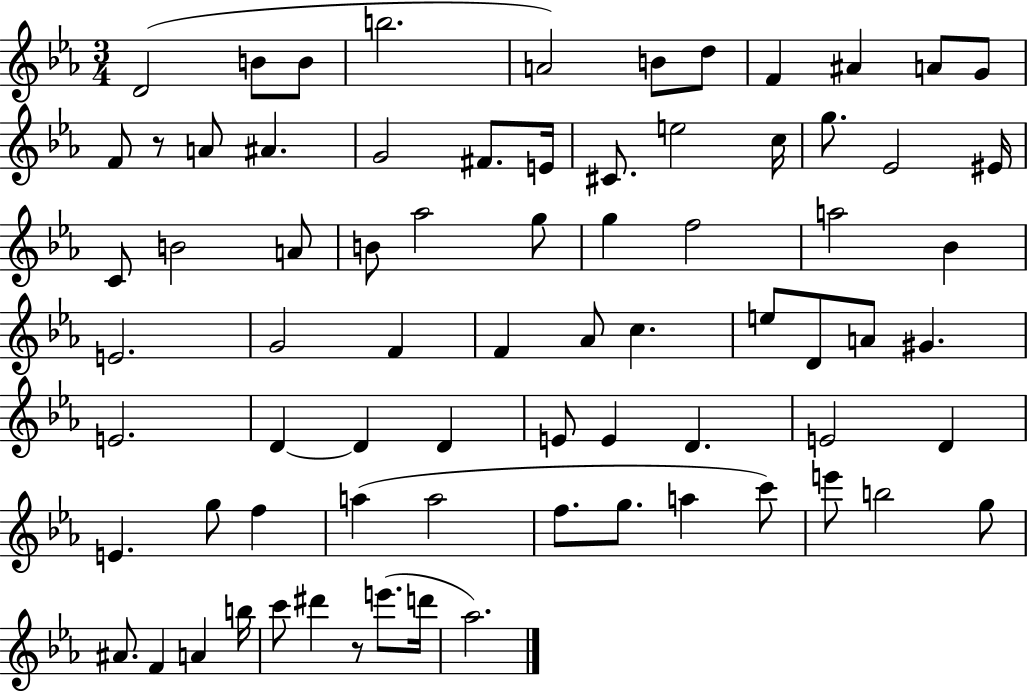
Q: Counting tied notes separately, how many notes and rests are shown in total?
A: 75